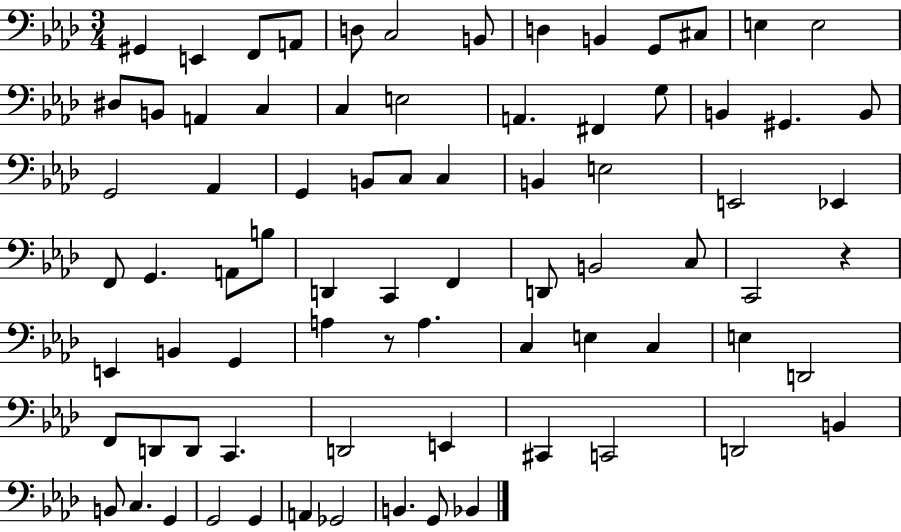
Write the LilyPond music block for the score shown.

{
  \clef bass
  \numericTimeSignature
  \time 3/4
  \key aes \major
  gis,4 e,4 f,8 a,8 | d8 c2 b,8 | d4 b,4 g,8 cis8 | e4 e2 | \break dis8 b,8 a,4 c4 | c4 e2 | a,4. fis,4 g8 | b,4 gis,4. b,8 | \break g,2 aes,4 | g,4 b,8 c8 c4 | b,4 e2 | e,2 ees,4 | \break f,8 g,4. a,8 b8 | d,4 c,4 f,4 | d,8 b,2 c8 | c,2 r4 | \break e,4 b,4 g,4 | a4 r8 a4. | c4 e4 c4 | e4 d,2 | \break f,8 d,8 d,8 c,4. | d,2 e,4 | cis,4 c,2 | d,2 b,4 | \break b,8 c4. g,4 | g,2 g,4 | a,4 ges,2 | b,4. g,8 bes,4 | \break \bar "|."
}